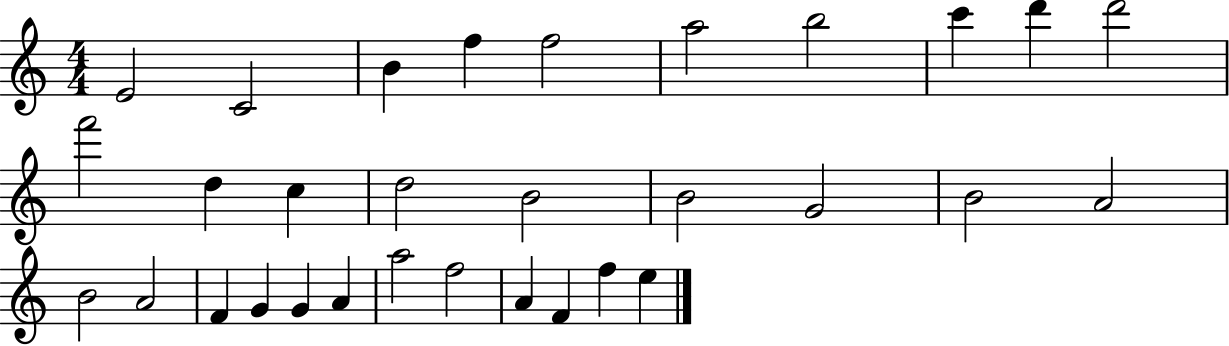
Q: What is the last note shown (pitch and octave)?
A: E5